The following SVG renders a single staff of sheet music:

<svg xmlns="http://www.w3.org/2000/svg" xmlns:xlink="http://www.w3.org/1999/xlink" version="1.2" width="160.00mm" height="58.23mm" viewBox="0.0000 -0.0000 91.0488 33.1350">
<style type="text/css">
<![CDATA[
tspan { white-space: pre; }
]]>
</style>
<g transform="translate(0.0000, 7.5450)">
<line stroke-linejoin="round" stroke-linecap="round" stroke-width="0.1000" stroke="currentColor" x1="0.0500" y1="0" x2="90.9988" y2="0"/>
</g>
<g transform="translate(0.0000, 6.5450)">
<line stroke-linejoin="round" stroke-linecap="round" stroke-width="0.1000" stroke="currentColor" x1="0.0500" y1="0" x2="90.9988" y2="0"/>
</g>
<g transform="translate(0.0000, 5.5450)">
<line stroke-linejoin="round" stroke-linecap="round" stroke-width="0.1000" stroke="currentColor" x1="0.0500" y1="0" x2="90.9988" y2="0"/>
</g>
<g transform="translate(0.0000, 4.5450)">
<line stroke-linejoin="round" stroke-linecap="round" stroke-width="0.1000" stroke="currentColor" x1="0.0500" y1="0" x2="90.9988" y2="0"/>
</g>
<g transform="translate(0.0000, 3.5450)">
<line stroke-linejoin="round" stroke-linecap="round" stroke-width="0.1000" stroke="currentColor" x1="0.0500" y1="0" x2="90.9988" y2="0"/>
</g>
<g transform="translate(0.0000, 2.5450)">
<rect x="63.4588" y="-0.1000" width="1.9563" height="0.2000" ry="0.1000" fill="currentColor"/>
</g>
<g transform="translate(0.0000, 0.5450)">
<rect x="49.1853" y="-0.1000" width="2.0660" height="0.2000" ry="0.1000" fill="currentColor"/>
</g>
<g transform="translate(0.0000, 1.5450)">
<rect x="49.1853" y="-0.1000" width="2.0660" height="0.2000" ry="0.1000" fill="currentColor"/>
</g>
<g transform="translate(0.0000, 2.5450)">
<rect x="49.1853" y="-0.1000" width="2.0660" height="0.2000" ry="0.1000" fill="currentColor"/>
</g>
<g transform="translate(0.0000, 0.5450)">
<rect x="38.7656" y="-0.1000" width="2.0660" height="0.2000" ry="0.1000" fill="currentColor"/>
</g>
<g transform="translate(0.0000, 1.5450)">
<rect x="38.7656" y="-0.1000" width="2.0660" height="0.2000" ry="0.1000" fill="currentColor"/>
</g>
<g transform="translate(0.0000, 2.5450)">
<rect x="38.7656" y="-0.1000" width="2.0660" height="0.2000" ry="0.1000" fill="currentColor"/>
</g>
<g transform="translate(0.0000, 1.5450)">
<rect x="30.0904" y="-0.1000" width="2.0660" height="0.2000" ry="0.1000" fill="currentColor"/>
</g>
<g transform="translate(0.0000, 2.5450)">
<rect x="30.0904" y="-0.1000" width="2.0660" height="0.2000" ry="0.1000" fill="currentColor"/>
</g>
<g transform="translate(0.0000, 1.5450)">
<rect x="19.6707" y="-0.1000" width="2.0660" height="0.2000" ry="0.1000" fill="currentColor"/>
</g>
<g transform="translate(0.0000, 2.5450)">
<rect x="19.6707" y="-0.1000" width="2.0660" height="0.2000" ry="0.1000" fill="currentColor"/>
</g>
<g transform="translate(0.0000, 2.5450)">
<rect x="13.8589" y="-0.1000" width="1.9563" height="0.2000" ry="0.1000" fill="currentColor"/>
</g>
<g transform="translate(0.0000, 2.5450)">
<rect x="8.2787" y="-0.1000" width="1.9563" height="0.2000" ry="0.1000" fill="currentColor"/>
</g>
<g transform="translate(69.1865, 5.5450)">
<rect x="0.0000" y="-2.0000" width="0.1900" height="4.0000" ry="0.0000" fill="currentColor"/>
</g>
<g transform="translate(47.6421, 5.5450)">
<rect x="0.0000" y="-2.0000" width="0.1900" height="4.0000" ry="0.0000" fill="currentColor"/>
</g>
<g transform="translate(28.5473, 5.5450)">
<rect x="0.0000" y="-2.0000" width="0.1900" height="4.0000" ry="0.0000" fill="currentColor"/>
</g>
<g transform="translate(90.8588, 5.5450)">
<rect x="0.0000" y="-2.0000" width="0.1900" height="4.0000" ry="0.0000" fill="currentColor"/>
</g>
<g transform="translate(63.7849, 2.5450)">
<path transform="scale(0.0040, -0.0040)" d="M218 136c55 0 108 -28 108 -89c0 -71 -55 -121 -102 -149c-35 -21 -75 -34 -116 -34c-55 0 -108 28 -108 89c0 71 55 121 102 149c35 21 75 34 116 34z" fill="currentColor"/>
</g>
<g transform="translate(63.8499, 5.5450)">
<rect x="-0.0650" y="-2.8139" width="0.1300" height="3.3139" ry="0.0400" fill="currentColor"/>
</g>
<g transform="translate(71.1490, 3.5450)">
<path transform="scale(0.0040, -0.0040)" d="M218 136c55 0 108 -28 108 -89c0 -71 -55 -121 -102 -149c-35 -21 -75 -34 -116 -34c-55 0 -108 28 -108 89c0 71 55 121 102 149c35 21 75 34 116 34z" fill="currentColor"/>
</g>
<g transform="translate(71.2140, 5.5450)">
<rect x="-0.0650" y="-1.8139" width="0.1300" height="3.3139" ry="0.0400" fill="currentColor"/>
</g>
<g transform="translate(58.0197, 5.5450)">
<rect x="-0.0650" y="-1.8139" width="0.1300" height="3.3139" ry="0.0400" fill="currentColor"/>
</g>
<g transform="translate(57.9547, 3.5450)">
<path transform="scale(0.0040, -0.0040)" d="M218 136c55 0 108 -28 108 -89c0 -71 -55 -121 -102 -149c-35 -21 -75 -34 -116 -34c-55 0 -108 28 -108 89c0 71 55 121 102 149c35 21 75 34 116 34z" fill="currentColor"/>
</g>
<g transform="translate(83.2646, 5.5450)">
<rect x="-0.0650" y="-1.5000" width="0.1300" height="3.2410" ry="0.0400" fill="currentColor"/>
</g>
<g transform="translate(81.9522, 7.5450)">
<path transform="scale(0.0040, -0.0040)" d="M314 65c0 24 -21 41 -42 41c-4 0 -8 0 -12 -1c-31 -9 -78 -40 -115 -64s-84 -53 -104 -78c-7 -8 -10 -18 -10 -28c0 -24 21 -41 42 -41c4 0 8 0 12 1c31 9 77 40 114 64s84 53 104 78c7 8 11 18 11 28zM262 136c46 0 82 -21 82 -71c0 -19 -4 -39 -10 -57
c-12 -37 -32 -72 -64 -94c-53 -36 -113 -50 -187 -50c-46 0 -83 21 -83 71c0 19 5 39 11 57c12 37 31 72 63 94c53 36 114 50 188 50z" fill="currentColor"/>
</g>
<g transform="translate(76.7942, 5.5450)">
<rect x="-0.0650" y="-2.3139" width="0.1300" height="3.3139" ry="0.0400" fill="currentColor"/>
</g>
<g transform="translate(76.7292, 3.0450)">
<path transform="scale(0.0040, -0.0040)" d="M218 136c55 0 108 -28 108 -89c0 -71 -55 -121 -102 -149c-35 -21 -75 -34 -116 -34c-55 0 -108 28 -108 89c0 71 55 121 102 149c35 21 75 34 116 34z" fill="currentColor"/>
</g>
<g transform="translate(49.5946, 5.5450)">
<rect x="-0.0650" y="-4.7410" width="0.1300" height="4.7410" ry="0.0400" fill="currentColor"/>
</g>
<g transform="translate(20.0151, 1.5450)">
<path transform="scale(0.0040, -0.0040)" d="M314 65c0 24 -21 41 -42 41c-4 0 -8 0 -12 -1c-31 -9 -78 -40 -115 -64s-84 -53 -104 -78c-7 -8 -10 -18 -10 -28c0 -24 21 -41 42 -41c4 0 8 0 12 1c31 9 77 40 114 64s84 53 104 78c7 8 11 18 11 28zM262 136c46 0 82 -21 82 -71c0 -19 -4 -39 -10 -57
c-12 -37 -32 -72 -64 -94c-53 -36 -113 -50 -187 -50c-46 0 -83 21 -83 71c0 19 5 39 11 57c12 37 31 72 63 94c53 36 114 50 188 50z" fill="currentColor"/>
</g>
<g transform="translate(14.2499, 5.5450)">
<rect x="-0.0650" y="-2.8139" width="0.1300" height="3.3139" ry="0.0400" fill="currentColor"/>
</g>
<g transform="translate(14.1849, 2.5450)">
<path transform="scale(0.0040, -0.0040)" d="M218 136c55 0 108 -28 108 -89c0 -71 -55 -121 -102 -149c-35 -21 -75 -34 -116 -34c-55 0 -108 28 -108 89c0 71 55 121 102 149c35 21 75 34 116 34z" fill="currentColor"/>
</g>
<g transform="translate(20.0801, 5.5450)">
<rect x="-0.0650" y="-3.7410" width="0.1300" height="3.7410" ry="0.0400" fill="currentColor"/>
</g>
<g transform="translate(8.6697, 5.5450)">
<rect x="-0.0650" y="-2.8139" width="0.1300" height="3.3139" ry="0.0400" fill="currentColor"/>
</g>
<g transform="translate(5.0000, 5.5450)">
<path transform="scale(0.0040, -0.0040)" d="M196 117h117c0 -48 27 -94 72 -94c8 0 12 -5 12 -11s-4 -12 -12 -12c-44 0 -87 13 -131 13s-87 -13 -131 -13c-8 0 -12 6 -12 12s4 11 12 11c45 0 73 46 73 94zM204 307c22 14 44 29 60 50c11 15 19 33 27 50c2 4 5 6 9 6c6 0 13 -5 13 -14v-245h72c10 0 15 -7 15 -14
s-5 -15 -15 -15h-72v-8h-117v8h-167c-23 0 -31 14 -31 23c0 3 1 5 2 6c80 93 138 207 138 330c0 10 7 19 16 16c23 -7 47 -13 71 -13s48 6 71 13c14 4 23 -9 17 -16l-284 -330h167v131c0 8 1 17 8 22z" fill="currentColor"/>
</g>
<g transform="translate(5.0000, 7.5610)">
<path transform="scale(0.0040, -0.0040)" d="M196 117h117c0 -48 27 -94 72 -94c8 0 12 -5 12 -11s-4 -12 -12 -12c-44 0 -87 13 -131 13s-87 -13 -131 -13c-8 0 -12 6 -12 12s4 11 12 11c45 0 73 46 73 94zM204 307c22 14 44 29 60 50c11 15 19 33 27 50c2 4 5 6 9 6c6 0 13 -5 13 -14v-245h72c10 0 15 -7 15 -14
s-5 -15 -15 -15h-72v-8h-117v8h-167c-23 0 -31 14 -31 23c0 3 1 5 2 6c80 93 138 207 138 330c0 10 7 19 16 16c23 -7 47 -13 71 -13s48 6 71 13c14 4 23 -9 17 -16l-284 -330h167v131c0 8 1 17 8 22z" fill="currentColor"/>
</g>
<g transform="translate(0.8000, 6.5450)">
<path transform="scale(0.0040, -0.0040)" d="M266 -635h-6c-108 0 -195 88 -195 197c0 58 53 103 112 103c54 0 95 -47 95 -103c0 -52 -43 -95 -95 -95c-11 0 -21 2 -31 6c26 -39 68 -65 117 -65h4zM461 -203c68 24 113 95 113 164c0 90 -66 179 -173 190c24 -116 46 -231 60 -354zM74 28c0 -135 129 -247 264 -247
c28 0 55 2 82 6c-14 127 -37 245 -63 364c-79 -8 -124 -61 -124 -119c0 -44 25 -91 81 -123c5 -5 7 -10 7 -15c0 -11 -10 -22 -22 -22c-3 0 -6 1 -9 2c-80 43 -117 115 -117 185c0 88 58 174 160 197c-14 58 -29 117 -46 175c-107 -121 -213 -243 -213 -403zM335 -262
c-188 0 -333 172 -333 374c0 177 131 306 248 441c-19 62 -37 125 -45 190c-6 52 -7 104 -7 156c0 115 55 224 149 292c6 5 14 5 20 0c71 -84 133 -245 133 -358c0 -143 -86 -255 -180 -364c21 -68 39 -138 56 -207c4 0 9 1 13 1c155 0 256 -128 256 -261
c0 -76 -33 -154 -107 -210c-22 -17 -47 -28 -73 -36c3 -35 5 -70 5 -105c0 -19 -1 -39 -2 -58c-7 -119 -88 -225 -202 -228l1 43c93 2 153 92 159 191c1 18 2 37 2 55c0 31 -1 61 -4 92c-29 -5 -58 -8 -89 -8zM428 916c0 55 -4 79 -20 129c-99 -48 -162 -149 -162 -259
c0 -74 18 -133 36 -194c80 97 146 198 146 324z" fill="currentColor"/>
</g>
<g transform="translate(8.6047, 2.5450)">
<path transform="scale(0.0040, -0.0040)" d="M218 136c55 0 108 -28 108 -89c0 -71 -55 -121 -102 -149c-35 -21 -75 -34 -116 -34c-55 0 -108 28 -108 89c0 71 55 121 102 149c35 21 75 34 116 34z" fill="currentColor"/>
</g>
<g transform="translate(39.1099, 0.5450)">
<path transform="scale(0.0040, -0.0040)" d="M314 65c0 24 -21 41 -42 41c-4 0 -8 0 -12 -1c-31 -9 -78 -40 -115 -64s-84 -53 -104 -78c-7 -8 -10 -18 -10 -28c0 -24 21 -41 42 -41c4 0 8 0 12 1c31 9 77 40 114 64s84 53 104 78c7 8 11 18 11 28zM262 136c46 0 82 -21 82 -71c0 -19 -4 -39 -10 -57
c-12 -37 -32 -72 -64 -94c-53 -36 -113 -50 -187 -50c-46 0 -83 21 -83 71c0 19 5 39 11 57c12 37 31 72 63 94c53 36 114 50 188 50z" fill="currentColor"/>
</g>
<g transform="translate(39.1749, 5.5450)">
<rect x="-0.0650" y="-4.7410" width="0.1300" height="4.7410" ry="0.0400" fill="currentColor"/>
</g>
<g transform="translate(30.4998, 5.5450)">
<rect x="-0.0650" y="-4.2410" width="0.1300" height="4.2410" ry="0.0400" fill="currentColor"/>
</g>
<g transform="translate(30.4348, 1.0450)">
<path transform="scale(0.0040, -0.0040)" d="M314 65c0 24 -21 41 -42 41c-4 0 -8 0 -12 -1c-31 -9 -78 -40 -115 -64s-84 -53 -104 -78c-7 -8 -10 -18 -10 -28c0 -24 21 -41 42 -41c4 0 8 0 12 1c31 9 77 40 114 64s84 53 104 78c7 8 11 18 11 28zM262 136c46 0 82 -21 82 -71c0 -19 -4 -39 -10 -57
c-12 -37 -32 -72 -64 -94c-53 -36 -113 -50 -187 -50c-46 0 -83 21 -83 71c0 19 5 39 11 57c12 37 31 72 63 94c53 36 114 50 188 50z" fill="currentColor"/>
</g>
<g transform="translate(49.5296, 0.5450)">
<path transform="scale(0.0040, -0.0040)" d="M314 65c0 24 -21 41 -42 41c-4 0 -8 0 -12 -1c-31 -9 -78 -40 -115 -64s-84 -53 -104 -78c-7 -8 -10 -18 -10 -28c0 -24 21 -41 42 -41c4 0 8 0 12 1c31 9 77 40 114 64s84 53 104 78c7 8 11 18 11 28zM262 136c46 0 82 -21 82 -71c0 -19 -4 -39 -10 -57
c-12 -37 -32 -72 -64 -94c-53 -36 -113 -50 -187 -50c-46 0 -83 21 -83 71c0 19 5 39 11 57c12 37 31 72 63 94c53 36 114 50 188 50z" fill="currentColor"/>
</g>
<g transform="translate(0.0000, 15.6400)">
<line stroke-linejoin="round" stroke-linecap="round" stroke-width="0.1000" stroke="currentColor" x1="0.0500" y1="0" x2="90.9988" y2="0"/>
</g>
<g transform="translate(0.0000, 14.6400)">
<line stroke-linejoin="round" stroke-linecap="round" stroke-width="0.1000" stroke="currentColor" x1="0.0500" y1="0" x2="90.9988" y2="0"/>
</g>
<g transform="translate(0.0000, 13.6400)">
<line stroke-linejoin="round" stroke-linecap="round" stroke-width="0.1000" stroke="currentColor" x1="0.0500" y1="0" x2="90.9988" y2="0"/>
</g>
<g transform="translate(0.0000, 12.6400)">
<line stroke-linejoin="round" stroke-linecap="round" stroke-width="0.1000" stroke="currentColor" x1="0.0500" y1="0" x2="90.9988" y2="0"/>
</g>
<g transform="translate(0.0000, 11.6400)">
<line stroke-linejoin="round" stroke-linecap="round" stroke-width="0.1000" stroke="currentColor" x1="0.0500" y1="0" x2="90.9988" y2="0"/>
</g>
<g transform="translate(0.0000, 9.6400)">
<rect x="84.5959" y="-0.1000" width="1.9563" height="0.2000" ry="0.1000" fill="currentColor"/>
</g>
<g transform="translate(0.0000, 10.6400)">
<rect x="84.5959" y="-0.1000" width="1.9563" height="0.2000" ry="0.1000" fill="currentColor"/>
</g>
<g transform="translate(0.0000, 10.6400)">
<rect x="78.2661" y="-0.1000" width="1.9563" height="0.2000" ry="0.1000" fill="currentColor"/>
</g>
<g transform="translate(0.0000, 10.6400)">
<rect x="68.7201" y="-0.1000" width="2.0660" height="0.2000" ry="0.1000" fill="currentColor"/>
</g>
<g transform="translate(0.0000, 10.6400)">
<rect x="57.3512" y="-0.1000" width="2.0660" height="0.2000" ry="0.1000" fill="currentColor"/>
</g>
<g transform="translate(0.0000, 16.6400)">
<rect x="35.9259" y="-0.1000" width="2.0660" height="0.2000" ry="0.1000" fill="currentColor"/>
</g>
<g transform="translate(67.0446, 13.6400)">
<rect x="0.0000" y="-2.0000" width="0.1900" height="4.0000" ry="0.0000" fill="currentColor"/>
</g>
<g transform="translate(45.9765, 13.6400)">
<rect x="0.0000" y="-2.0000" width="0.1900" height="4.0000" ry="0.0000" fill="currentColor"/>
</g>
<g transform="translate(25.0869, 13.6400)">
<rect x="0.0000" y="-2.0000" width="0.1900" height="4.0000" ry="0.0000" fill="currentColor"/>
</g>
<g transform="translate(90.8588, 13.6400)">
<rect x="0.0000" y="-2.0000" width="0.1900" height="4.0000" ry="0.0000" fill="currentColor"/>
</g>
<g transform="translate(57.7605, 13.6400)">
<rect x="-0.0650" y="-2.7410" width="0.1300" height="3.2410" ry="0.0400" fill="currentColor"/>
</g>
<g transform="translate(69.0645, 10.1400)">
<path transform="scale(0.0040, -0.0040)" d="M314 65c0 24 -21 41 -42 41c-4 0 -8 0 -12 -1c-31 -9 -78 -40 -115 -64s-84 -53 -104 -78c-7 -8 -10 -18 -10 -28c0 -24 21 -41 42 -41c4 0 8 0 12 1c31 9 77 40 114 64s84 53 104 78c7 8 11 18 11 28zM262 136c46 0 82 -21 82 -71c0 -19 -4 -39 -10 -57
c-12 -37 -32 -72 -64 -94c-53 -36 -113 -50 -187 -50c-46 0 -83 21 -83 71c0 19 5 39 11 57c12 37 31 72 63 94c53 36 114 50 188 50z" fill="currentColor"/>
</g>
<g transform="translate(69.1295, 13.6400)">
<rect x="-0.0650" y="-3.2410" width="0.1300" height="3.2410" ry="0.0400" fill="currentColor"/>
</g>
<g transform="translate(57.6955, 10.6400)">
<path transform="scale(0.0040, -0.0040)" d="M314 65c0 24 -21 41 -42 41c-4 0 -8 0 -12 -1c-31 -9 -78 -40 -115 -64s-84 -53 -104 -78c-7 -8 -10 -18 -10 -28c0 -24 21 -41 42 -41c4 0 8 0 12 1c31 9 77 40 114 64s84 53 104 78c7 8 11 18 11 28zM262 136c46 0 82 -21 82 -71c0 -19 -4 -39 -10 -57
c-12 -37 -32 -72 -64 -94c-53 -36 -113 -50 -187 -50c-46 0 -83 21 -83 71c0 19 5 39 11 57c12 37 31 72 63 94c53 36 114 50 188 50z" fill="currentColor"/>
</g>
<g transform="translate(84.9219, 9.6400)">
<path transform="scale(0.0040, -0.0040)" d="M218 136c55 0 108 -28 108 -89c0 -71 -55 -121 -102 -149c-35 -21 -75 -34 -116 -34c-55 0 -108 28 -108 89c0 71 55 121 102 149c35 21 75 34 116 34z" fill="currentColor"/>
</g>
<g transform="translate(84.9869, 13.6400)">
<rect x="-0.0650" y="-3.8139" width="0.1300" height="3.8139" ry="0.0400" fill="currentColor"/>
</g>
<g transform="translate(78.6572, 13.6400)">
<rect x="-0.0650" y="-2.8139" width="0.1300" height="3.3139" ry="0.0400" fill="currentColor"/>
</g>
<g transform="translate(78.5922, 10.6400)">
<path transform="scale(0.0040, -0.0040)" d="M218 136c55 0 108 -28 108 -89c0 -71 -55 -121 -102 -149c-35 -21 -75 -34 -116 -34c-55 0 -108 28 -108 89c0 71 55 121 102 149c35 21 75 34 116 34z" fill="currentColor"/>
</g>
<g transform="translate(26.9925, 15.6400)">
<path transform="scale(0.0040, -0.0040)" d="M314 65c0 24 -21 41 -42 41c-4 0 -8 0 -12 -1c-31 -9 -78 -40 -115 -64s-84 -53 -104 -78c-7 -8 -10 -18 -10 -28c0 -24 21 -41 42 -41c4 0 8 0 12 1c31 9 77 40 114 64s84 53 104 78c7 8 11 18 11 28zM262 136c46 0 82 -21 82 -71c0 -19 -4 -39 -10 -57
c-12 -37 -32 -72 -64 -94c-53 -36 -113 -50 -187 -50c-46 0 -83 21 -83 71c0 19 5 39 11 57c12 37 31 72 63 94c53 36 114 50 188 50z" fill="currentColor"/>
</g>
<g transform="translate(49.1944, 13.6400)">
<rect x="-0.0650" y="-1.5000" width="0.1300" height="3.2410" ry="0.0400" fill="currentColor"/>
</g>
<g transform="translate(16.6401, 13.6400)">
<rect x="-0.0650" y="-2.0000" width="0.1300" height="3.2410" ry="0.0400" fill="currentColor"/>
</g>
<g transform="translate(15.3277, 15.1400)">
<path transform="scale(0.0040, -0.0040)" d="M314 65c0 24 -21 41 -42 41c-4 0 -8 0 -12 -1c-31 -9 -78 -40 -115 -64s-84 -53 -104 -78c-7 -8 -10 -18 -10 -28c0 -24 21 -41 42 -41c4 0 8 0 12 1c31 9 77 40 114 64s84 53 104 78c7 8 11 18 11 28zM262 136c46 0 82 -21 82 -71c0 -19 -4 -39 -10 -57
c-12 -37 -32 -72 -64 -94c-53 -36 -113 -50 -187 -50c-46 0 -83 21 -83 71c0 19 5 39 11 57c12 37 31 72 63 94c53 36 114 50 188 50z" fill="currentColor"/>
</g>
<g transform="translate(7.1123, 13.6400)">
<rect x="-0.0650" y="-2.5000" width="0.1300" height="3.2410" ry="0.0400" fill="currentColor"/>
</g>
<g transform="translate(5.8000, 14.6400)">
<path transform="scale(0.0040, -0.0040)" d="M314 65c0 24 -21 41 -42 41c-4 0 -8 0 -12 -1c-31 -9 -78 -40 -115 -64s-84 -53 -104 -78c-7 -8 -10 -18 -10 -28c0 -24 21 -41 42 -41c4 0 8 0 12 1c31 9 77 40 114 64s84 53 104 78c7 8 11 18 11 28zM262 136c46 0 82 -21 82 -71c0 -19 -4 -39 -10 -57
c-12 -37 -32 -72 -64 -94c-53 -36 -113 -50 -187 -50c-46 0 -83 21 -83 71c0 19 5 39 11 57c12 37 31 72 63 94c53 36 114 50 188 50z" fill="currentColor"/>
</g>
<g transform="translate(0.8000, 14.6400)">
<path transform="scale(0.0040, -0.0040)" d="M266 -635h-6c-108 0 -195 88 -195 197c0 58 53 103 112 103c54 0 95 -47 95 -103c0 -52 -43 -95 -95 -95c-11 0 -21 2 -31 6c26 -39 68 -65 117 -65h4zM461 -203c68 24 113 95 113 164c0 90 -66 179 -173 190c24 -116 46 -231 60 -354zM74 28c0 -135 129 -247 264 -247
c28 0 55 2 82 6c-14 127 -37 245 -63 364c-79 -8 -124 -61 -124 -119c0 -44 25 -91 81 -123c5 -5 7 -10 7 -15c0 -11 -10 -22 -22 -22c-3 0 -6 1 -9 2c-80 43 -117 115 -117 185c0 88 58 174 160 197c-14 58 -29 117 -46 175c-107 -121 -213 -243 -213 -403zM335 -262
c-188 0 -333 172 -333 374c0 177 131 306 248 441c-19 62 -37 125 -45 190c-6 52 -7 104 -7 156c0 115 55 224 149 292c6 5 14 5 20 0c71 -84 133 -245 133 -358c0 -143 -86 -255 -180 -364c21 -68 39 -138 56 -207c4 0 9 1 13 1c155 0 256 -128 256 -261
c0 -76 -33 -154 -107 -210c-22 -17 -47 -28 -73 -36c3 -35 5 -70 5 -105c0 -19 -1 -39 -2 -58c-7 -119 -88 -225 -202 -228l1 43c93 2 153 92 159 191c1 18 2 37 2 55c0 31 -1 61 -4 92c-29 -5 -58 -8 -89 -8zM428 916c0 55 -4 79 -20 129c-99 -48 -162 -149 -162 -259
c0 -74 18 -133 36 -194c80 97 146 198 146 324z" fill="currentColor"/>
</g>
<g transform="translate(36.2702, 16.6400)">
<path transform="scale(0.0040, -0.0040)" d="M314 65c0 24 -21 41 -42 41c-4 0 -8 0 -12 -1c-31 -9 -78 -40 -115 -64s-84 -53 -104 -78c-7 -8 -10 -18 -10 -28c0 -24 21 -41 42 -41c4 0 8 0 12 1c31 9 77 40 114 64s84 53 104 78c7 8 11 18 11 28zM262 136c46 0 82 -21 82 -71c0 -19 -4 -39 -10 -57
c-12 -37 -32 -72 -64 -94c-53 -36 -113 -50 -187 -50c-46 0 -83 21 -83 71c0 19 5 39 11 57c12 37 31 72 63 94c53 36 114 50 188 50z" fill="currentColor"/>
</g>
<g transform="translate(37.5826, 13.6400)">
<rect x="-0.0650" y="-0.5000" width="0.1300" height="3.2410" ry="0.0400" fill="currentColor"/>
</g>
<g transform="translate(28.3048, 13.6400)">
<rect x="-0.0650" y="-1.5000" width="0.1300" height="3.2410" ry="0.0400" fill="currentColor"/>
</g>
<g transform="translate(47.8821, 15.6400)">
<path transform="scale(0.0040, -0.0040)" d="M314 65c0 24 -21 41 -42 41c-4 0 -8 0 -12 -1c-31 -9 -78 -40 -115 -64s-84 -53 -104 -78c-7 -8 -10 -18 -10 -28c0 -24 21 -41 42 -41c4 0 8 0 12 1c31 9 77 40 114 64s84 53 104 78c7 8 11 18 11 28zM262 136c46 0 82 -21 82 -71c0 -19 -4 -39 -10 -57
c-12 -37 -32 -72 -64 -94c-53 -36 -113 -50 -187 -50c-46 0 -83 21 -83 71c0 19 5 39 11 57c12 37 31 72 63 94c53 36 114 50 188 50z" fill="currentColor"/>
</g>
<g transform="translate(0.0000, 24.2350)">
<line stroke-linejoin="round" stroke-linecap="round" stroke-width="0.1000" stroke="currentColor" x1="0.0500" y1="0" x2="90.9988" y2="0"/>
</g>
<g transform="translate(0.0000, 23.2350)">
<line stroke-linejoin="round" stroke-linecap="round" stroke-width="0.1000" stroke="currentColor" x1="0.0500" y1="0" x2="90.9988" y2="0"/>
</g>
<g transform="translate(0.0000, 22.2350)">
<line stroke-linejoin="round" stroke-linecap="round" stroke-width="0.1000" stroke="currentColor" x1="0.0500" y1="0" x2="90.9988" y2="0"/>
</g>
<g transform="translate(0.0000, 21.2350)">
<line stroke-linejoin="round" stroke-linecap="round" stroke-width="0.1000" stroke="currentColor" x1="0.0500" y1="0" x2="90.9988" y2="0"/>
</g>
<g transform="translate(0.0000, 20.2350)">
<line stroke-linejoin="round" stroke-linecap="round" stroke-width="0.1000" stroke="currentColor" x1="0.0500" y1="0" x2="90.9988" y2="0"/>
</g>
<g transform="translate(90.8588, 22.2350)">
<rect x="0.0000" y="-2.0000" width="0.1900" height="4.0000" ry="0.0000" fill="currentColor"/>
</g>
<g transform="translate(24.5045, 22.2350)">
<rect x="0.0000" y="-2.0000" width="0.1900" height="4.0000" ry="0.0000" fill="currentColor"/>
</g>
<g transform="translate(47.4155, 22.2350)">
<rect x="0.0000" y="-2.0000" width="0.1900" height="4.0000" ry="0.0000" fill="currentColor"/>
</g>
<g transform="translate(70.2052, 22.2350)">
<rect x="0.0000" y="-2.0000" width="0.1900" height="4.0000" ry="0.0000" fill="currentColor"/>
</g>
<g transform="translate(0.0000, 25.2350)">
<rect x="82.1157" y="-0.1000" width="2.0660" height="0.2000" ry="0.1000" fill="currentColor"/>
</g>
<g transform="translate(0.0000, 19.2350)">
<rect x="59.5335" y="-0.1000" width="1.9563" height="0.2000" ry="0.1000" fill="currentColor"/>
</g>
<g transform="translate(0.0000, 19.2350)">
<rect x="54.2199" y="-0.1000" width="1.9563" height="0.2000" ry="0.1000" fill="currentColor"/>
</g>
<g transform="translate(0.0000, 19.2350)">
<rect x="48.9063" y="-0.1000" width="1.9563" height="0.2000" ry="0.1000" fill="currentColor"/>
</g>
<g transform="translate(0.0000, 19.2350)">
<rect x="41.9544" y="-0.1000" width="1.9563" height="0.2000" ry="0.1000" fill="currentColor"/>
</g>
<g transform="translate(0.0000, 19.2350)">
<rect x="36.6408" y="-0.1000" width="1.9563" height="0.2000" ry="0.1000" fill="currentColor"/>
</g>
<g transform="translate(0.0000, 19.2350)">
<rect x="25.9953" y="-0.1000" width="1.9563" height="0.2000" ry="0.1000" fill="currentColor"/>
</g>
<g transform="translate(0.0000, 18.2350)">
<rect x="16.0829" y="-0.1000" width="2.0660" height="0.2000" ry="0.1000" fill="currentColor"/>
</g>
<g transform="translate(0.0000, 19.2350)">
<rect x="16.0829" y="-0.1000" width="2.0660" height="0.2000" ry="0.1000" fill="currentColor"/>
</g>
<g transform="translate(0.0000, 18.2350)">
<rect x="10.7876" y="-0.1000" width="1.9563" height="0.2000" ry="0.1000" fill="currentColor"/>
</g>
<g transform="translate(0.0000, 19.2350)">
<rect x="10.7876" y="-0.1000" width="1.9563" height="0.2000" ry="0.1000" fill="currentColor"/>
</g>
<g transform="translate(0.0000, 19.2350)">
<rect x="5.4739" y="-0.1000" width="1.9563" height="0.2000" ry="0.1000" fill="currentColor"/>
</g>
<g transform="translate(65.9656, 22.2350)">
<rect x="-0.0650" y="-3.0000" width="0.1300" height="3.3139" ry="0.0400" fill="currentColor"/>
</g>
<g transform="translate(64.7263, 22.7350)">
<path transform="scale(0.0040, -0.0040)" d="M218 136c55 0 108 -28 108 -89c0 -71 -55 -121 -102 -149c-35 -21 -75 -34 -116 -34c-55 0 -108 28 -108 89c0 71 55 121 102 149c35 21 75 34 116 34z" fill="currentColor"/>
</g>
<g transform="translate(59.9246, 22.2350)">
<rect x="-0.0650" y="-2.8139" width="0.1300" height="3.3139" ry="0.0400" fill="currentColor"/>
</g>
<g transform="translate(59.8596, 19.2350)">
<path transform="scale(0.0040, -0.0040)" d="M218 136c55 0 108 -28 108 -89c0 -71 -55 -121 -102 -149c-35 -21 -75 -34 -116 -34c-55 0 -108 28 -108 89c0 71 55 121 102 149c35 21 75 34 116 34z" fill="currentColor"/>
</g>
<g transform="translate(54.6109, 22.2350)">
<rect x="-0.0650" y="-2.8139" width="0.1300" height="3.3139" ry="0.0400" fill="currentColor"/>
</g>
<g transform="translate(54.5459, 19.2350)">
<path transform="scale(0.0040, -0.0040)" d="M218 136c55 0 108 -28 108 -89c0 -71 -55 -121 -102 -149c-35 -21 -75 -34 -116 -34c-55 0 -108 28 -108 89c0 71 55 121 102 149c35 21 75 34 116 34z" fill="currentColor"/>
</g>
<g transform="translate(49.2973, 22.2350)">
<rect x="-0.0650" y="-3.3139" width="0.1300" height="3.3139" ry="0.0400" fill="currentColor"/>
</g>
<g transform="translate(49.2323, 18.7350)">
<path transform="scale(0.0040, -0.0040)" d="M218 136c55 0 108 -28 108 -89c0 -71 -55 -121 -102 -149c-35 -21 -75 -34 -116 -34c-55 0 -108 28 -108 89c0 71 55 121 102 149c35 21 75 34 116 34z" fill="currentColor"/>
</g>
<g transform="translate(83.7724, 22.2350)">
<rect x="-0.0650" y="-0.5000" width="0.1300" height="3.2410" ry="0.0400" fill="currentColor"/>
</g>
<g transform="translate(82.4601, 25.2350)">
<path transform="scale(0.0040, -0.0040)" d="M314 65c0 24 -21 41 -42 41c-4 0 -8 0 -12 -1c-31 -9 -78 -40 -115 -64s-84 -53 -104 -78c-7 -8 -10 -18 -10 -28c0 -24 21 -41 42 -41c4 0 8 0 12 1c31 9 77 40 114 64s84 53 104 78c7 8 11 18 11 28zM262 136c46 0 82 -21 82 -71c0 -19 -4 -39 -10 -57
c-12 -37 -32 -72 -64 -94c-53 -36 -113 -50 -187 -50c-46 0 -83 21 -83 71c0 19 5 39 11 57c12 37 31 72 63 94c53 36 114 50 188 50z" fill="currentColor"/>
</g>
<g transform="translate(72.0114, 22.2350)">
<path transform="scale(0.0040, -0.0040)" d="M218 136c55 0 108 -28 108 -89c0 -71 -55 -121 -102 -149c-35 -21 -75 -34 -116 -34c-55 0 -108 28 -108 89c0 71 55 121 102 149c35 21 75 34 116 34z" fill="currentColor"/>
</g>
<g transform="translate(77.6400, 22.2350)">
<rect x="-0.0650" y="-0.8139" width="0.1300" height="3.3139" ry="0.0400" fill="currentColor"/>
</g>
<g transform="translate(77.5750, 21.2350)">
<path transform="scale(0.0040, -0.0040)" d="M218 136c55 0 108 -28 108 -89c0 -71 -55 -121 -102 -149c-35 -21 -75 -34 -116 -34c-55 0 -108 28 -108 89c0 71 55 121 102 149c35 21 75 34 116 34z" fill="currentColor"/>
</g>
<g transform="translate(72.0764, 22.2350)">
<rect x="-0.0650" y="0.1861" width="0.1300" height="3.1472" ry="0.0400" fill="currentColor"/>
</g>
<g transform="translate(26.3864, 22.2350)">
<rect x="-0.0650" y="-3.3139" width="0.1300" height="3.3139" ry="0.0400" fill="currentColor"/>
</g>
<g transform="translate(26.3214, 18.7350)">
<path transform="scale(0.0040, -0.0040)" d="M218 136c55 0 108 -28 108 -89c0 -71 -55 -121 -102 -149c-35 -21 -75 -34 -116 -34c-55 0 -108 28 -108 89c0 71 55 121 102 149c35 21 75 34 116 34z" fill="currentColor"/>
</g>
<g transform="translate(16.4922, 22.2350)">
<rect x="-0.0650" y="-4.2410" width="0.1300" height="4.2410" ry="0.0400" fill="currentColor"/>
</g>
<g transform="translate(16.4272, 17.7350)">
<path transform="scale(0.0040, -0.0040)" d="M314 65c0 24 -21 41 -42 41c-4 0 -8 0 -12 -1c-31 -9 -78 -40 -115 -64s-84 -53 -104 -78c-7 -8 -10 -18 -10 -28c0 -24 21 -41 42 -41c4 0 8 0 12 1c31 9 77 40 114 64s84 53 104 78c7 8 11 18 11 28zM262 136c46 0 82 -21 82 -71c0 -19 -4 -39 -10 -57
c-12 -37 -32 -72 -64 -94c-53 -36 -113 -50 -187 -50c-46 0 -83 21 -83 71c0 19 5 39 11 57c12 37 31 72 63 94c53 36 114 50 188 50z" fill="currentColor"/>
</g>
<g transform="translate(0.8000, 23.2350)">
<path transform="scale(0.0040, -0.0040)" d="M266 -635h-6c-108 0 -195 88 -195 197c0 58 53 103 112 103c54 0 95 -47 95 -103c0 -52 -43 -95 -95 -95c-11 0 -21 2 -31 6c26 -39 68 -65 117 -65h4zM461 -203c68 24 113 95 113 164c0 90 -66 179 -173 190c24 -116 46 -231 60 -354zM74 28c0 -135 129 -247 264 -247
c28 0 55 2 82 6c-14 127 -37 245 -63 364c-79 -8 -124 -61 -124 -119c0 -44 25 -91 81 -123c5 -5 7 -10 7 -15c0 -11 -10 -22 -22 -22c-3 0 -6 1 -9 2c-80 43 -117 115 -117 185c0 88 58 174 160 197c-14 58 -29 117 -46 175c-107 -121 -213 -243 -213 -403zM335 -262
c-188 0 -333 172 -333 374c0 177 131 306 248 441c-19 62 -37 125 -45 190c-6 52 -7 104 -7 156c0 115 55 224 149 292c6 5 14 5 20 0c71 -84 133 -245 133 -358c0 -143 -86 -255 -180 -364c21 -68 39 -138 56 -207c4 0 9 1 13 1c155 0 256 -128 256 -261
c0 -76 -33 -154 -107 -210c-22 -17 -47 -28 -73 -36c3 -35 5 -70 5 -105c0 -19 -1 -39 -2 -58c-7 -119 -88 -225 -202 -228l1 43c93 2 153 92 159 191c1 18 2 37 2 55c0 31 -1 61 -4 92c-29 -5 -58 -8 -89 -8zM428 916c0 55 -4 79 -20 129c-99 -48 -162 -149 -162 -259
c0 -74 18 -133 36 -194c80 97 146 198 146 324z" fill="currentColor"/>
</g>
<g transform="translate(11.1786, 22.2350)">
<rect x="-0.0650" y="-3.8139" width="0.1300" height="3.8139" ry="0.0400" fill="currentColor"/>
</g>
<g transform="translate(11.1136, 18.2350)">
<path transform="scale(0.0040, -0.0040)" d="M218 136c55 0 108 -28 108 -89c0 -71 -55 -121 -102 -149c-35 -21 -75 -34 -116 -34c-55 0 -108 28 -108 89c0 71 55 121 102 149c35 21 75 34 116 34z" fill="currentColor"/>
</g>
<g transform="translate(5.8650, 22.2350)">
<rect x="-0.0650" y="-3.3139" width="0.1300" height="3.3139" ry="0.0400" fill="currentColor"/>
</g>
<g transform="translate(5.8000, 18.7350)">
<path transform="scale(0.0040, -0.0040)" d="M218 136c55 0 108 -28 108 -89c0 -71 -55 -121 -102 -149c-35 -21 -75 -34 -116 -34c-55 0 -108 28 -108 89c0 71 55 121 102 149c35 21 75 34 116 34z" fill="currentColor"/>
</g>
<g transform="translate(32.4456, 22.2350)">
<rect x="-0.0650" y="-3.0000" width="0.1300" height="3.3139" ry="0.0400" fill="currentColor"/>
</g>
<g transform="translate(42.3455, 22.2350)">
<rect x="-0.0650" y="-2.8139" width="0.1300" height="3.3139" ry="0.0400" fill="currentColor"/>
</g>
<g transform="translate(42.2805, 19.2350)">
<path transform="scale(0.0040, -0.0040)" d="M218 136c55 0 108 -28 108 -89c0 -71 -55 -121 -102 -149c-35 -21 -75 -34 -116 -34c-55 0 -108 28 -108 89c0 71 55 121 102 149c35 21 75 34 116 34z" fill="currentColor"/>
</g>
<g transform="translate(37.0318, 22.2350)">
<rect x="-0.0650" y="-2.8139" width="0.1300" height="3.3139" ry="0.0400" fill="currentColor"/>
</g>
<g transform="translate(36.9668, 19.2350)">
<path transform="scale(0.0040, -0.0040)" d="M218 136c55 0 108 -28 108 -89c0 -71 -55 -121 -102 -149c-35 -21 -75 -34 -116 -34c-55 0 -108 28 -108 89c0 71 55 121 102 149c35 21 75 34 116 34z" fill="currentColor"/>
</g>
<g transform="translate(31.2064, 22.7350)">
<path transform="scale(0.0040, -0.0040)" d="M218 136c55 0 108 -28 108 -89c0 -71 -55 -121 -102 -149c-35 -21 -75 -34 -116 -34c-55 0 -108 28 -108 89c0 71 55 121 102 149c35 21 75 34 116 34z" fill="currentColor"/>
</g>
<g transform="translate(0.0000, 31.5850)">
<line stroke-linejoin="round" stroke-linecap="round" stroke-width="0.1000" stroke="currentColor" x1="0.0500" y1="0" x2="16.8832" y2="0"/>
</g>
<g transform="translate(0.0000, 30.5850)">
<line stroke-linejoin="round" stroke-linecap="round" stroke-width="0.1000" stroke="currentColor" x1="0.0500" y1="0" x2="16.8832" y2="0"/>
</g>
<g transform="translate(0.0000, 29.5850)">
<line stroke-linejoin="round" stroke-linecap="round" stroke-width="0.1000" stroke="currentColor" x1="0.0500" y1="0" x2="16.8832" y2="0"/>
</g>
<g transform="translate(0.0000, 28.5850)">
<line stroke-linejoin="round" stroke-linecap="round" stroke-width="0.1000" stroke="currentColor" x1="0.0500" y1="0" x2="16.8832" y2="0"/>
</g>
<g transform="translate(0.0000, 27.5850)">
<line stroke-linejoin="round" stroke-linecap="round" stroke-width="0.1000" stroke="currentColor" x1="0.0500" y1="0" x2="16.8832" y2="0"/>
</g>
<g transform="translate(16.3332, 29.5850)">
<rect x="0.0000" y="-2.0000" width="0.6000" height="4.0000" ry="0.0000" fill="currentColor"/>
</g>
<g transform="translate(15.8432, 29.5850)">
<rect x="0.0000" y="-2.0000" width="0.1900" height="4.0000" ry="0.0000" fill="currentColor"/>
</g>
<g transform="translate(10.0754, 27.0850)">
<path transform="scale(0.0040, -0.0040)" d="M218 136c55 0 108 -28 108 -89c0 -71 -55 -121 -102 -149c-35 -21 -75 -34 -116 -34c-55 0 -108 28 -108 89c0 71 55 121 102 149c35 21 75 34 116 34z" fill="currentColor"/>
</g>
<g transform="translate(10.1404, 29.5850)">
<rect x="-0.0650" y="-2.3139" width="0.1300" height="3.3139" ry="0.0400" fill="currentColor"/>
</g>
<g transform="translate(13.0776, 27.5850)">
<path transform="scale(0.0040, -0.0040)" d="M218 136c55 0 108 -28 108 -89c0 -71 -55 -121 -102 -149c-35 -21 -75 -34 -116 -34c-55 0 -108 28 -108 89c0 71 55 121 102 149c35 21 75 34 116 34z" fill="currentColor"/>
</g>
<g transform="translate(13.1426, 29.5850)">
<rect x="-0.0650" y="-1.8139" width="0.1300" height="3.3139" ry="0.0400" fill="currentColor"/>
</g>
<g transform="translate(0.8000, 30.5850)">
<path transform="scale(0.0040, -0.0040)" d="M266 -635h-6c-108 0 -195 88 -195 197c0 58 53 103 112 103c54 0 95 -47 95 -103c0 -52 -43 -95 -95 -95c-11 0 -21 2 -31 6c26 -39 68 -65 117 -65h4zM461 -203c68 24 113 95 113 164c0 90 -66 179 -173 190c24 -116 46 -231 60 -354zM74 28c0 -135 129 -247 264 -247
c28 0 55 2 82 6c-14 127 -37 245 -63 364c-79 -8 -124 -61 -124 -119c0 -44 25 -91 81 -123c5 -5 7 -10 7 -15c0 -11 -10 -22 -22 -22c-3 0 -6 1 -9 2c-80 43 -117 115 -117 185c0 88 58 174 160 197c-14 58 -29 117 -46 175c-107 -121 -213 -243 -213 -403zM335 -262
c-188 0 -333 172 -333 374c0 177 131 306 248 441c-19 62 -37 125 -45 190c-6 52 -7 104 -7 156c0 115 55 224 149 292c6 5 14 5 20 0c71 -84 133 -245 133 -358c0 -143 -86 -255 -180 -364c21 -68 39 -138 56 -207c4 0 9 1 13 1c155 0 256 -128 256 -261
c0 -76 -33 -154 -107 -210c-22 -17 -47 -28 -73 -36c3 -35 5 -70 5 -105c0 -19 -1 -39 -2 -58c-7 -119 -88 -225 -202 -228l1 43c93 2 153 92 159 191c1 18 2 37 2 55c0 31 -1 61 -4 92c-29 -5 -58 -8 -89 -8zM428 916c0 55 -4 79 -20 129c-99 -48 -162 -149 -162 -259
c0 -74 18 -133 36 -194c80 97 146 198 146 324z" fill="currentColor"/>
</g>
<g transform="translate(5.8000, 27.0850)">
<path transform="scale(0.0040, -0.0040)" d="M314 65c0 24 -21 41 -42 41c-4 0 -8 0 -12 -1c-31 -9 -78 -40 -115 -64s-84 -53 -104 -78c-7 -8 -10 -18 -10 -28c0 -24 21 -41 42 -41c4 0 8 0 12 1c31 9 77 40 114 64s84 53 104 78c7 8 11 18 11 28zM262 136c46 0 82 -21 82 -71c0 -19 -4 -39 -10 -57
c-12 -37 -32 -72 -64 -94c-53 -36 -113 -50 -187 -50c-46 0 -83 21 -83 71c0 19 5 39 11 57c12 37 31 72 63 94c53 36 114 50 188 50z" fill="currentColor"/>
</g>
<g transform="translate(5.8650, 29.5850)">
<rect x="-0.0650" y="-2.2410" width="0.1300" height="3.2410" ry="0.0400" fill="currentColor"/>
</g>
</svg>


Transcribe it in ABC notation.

X:1
T:
M:4/4
L:1/8
K:C
a2 a2 c'4 | d'4 e'4 | e'4 f2 a2 | f2 g2 E4 |
G4 F4 | E4 C4 | E4 a4 | b4 a2 c'2 |
b2 c'2 d'4 | b2 A2 a2 a2 | b2 a2 a2 A2 | B2 d2 C4 |
g4 g2 f2 |]